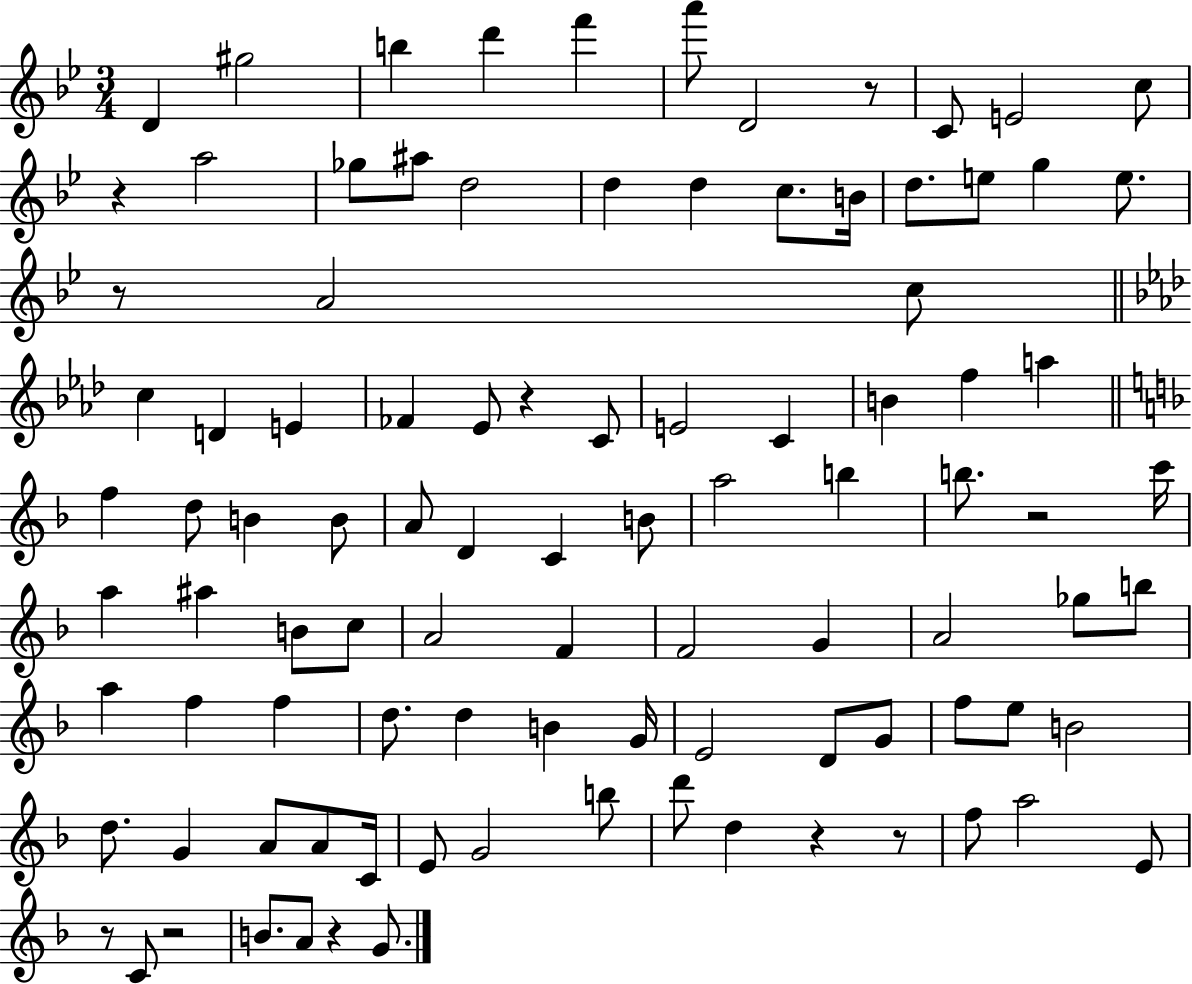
X:1
T:
M:3/4
L:1/8
K:Bb
D2 ^g4 | =b2 d'2 f'2 | a' D4 z | C =E4 c |
z2 a4 | _g ^a d4 | d2 d2 c3/2 =B/2 | d3/2 =e g2 =e3/2 |
z A4 c ||
K:Ab
c2 =D2 =E2 | _F2 E z2 C | =E4 C2 | =B2 f2 =a2 ||
K:F
f2 d =B2 =B | A D2 C2 =B | a4 =b2 | =b3/2 z4 c'/2 |
a2 ^a2 =B c | A4 F2 | F4 G2 | A4 _g =b |
a2 f2 f2 | d3/2 d2 =B2 G/2 | E4 D G | f e =B4 |
d3/2 G2 A A C/2 | E G4 =b | d' d2 z2 z | f a4 E |
z C z4 | =B3/2 A z2 G3/2 |]